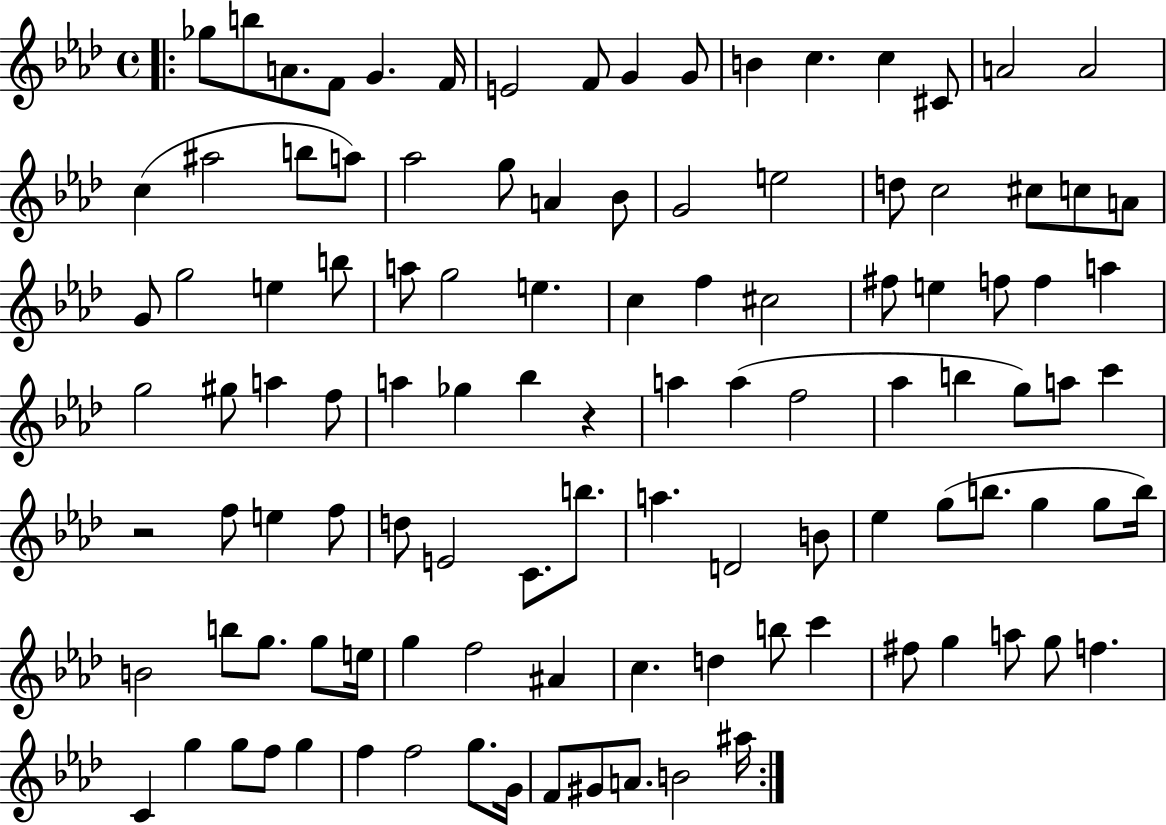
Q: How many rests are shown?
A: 2